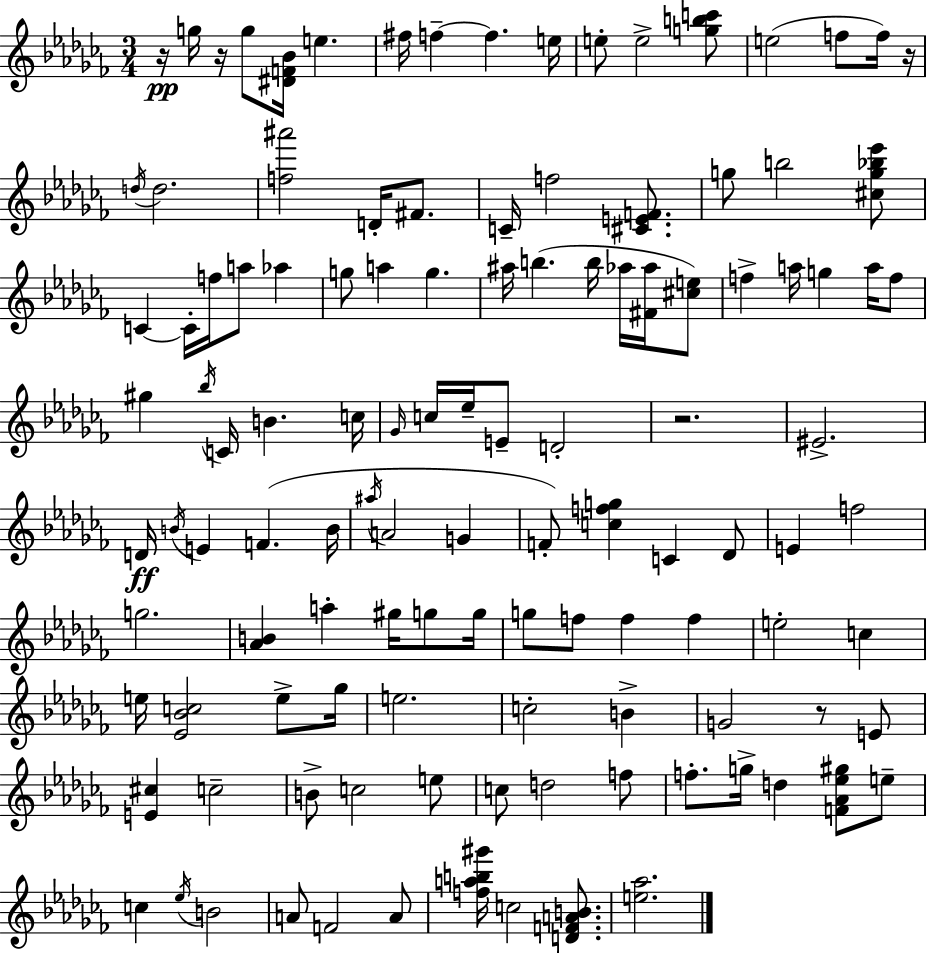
{
  \clef treble
  \numericTimeSignature
  \time 3/4
  \key aes \minor
  r16\pp g''16 r16 g''8 <dis' f' bes'>16 e''4. | fis''16 f''4--~ f''4. e''16 | e''8-. e''2-> <g'' b'' c'''>8 | e''2( f''8 f''16) r16 | \break \acciaccatura { d''16 } d''2. | <f'' ais'''>2 d'16-. fis'8. | c'16-- f''2 <cis' e' f'>8. | g''8 b''2 <cis'' g'' bes'' ees'''>8 | \break c'4~ c'16-. f''16 a''8 aes''4 | g''8 a''4 g''4. | ais''16 b''4.( b''16 aes''16 <fis' aes''>16 <cis'' e''>8) | f''4-> a''16 g''4 a''16 f''8 | \break gis''4 \acciaccatura { bes''16 } c'16 b'4. c''16 | \grace { ges'16 } c''16 ees''16-- e'8-- d'2-. | r2. | eis'2.-> | \break d'16\ff \acciaccatura { b'16 } e'4 f'4.( b'16 | \acciaccatura { ais''16 } a'2 g'4 | f'8-.) <c'' f'' g''>4 c'4 des'8 | e'4 f''2 | \break g''2. | <aes' b'>4 a''4-. gis''16 g''8 g''16 | g''8 f''8 f''4 f''4 | e''2-. c''4 | \break e''16 <ees' bes' c''>2 e''8-> ges''16 | e''2. | c''2-. b'4-> | g'2 r8 e'8 | \break <e' cis''>4 c''2-- | b'8-> c''2 e''8 | c''8 d''2 f''8 | f''8.-. g''16-> d''4 <f' aes' ees'' gis''>8 e''8-- | \break c''4 \acciaccatura { ees''16 } b'2 | a'8 f'2 a'8 | <f'' a'' b'' gis'''>16 c''2 <d' f' a' b'>8. | <e'' aes''>2. | \break \bar "|."
}